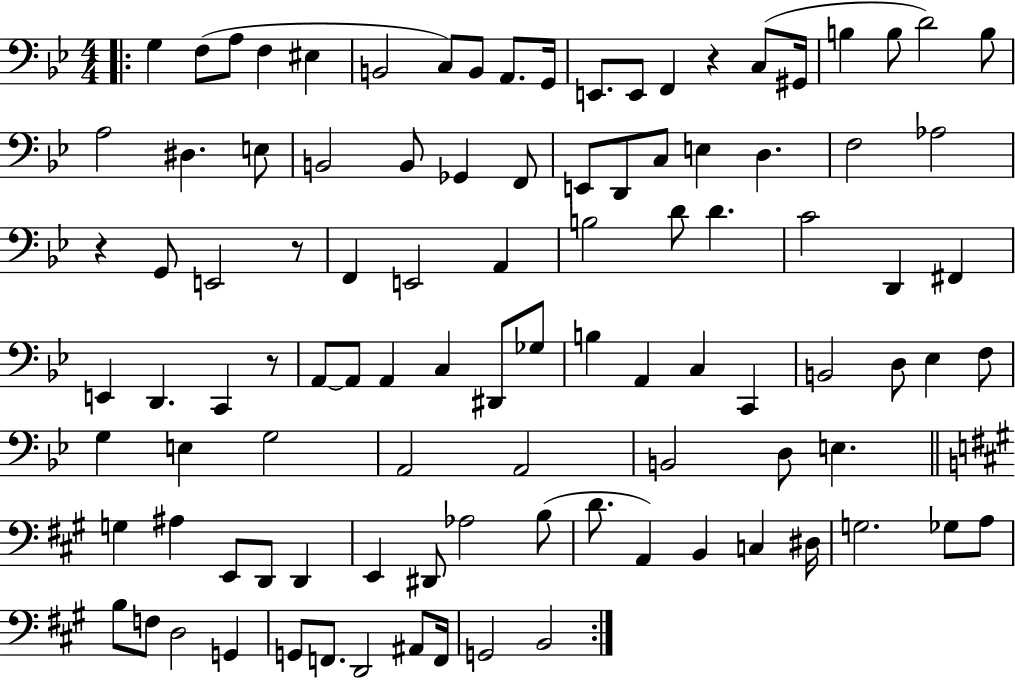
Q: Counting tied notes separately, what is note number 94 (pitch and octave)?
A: A#2